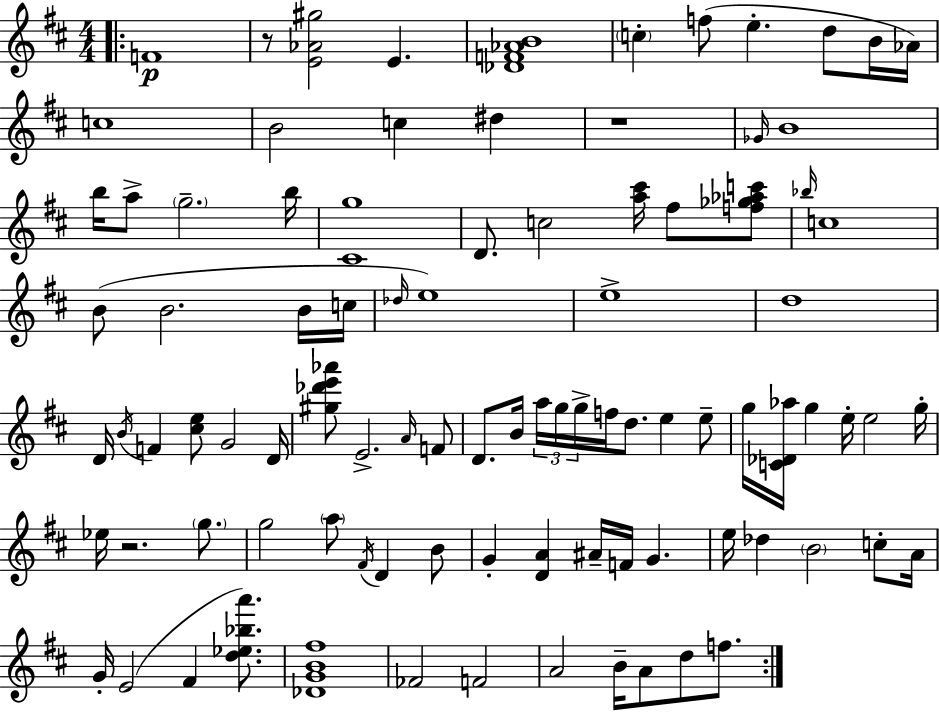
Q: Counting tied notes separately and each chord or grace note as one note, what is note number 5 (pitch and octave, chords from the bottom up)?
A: C5